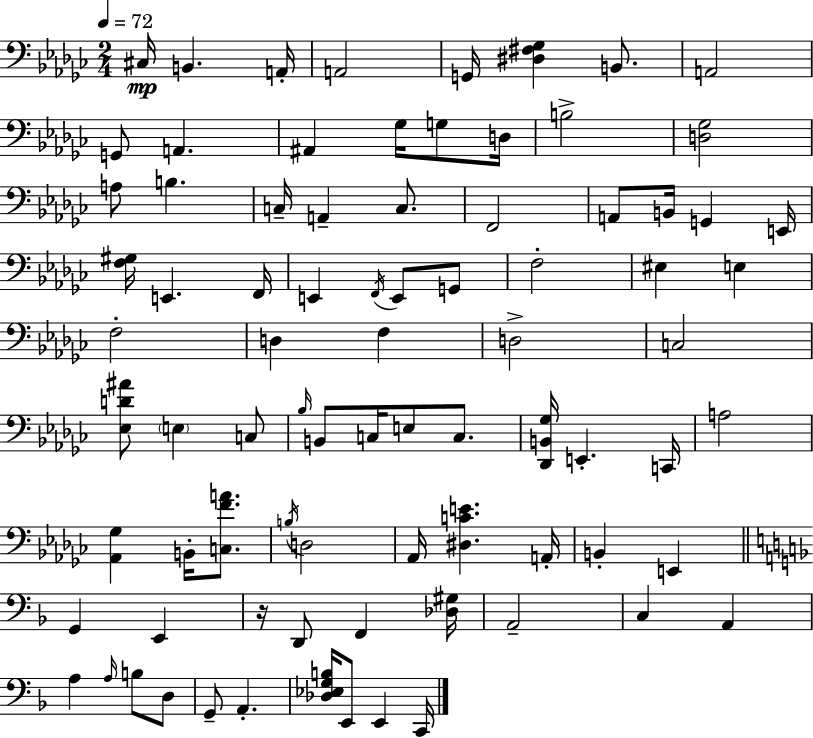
{
  \clef bass
  \numericTimeSignature
  \time 2/4
  \key ees \minor
  \tempo 4 = 72
  cis16\mp b,4. a,16-. | a,2 | g,16 <dis fis ges>4 b,8. | a,2 | \break g,8 a,4. | ais,4 ges16 g8 d16 | b2-> | <d ges>2 | \break a8 b4. | c16-- a,4-- c8. | f,2 | a,8 b,16 g,4 e,16 | \break <f gis>16 e,4. f,16 | e,4 \acciaccatura { f,16 } e,8 g,8 | f2-. | eis4 e4 | \break f2-. | d4 f4 | d2-> | c2 | \break <ees d' ais'>8 \parenthesize e4 c8 | \grace { bes16 } b,8 c16 e8 c8. | <des, b, ges>16 e,4.-. c,16 | a2 | \break <aes, ges>4 b,16-. <c f' a'>8. | \acciaccatura { b16 } d2 | aes,16 <dis c' e'>4. a,16-. | b,4-. e,4 | \break \bar "||" \break \key f \major g,4 e,4 | r16 d,8 f,4 <des gis>16 | a,2-- | c4 a,4 | \break a4 \grace { a16 } b8 d8 | g,8-- a,4.-. | <des ees g b>16 e,8 e,4 c,16 | \bar "|."
}